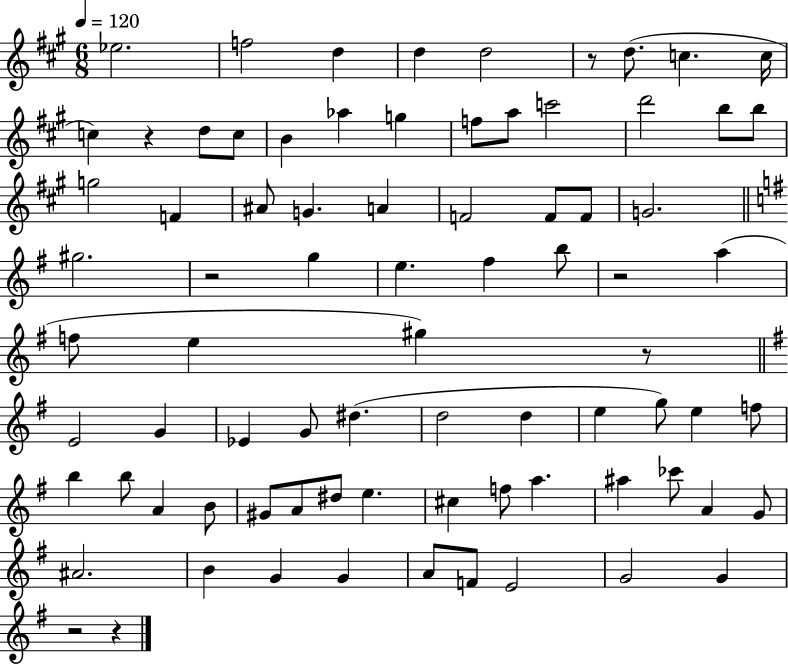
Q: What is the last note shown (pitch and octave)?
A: G4